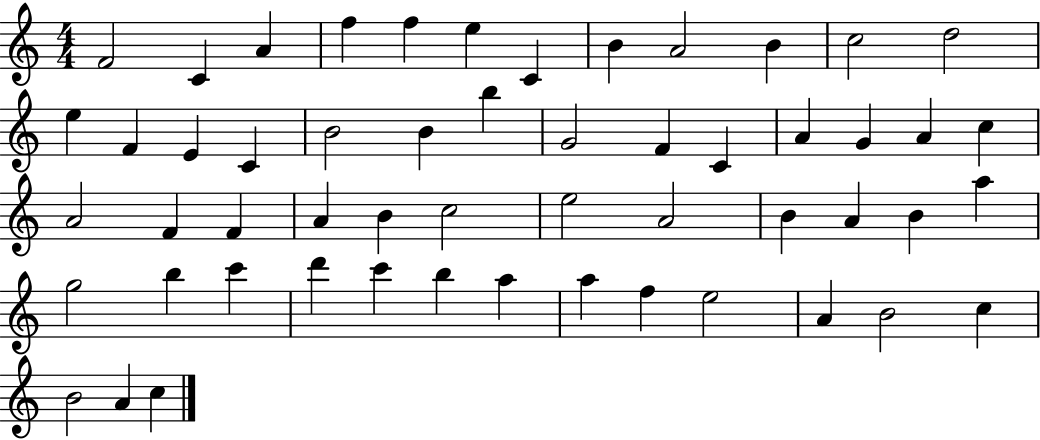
{
  \clef treble
  \numericTimeSignature
  \time 4/4
  \key c \major
  f'2 c'4 a'4 | f''4 f''4 e''4 c'4 | b'4 a'2 b'4 | c''2 d''2 | \break e''4 f'4 e'4 c'4 | b'2 b'4 b''4 | g'2 f'4 c'4 | a'4 g'4 a'4 c''4 | \break a'2 f'4 f'4 | a'4 b'4 c''2 | e''2 a'2 | b'4 a'4 b'4 a''4 | \break g''2 b''4 c'''4 | d'''4 c'''4 b''4 a''4 | a''4 f''4 e''2 | a'4 b'2 c''4 | \break b'2 a'4 c''4 | \bar "|."
}